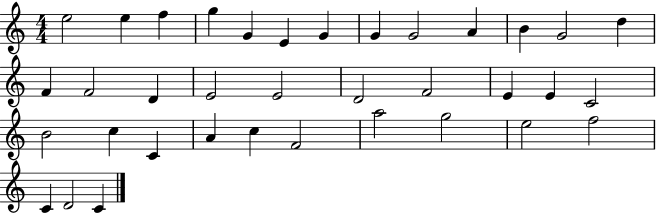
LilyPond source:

{
  \clef treble
  \numericTimeSignature
  \time 4/4
  \key c \major
  e''2 e''4 f''4 | g''4 g'4 e'4 g'4 | g'4 g'2 a'4 | b'4 g'2 d''4 | \break f'4 f'2 d'4 | e'2 e'2 | d'2 f'2 | e'4 e'4 c'2 | \break b'2 c''4 c'4 | a'4 c''4 f'2 | a''2 g''2 | e''2 f''2 | \break c'4 d'2 c'4 | \bar "|."
}